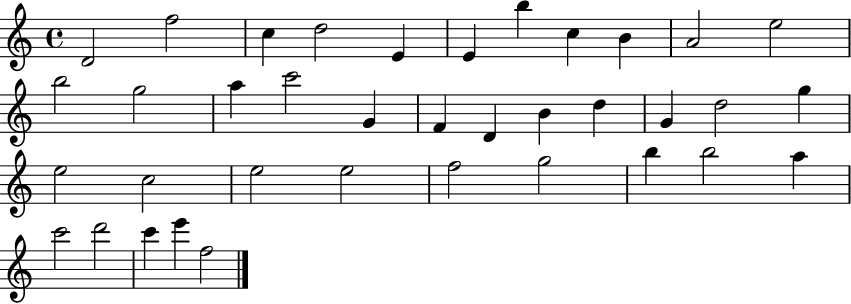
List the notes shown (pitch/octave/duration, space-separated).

D4/h F5/h C5/q D5/h E4/q E4/q B5/q C5/q B4/q A4/h E5/h B5/h G5/h A5/q C6/h G4/q F4/q D4/q B4/q D5/q G4/q D5/h G5/q E5/h C5/h E5/h E5/h F5/h G5/h B5/q B5/h A5/q C6/h D6/h C6/q E6/q F5/h